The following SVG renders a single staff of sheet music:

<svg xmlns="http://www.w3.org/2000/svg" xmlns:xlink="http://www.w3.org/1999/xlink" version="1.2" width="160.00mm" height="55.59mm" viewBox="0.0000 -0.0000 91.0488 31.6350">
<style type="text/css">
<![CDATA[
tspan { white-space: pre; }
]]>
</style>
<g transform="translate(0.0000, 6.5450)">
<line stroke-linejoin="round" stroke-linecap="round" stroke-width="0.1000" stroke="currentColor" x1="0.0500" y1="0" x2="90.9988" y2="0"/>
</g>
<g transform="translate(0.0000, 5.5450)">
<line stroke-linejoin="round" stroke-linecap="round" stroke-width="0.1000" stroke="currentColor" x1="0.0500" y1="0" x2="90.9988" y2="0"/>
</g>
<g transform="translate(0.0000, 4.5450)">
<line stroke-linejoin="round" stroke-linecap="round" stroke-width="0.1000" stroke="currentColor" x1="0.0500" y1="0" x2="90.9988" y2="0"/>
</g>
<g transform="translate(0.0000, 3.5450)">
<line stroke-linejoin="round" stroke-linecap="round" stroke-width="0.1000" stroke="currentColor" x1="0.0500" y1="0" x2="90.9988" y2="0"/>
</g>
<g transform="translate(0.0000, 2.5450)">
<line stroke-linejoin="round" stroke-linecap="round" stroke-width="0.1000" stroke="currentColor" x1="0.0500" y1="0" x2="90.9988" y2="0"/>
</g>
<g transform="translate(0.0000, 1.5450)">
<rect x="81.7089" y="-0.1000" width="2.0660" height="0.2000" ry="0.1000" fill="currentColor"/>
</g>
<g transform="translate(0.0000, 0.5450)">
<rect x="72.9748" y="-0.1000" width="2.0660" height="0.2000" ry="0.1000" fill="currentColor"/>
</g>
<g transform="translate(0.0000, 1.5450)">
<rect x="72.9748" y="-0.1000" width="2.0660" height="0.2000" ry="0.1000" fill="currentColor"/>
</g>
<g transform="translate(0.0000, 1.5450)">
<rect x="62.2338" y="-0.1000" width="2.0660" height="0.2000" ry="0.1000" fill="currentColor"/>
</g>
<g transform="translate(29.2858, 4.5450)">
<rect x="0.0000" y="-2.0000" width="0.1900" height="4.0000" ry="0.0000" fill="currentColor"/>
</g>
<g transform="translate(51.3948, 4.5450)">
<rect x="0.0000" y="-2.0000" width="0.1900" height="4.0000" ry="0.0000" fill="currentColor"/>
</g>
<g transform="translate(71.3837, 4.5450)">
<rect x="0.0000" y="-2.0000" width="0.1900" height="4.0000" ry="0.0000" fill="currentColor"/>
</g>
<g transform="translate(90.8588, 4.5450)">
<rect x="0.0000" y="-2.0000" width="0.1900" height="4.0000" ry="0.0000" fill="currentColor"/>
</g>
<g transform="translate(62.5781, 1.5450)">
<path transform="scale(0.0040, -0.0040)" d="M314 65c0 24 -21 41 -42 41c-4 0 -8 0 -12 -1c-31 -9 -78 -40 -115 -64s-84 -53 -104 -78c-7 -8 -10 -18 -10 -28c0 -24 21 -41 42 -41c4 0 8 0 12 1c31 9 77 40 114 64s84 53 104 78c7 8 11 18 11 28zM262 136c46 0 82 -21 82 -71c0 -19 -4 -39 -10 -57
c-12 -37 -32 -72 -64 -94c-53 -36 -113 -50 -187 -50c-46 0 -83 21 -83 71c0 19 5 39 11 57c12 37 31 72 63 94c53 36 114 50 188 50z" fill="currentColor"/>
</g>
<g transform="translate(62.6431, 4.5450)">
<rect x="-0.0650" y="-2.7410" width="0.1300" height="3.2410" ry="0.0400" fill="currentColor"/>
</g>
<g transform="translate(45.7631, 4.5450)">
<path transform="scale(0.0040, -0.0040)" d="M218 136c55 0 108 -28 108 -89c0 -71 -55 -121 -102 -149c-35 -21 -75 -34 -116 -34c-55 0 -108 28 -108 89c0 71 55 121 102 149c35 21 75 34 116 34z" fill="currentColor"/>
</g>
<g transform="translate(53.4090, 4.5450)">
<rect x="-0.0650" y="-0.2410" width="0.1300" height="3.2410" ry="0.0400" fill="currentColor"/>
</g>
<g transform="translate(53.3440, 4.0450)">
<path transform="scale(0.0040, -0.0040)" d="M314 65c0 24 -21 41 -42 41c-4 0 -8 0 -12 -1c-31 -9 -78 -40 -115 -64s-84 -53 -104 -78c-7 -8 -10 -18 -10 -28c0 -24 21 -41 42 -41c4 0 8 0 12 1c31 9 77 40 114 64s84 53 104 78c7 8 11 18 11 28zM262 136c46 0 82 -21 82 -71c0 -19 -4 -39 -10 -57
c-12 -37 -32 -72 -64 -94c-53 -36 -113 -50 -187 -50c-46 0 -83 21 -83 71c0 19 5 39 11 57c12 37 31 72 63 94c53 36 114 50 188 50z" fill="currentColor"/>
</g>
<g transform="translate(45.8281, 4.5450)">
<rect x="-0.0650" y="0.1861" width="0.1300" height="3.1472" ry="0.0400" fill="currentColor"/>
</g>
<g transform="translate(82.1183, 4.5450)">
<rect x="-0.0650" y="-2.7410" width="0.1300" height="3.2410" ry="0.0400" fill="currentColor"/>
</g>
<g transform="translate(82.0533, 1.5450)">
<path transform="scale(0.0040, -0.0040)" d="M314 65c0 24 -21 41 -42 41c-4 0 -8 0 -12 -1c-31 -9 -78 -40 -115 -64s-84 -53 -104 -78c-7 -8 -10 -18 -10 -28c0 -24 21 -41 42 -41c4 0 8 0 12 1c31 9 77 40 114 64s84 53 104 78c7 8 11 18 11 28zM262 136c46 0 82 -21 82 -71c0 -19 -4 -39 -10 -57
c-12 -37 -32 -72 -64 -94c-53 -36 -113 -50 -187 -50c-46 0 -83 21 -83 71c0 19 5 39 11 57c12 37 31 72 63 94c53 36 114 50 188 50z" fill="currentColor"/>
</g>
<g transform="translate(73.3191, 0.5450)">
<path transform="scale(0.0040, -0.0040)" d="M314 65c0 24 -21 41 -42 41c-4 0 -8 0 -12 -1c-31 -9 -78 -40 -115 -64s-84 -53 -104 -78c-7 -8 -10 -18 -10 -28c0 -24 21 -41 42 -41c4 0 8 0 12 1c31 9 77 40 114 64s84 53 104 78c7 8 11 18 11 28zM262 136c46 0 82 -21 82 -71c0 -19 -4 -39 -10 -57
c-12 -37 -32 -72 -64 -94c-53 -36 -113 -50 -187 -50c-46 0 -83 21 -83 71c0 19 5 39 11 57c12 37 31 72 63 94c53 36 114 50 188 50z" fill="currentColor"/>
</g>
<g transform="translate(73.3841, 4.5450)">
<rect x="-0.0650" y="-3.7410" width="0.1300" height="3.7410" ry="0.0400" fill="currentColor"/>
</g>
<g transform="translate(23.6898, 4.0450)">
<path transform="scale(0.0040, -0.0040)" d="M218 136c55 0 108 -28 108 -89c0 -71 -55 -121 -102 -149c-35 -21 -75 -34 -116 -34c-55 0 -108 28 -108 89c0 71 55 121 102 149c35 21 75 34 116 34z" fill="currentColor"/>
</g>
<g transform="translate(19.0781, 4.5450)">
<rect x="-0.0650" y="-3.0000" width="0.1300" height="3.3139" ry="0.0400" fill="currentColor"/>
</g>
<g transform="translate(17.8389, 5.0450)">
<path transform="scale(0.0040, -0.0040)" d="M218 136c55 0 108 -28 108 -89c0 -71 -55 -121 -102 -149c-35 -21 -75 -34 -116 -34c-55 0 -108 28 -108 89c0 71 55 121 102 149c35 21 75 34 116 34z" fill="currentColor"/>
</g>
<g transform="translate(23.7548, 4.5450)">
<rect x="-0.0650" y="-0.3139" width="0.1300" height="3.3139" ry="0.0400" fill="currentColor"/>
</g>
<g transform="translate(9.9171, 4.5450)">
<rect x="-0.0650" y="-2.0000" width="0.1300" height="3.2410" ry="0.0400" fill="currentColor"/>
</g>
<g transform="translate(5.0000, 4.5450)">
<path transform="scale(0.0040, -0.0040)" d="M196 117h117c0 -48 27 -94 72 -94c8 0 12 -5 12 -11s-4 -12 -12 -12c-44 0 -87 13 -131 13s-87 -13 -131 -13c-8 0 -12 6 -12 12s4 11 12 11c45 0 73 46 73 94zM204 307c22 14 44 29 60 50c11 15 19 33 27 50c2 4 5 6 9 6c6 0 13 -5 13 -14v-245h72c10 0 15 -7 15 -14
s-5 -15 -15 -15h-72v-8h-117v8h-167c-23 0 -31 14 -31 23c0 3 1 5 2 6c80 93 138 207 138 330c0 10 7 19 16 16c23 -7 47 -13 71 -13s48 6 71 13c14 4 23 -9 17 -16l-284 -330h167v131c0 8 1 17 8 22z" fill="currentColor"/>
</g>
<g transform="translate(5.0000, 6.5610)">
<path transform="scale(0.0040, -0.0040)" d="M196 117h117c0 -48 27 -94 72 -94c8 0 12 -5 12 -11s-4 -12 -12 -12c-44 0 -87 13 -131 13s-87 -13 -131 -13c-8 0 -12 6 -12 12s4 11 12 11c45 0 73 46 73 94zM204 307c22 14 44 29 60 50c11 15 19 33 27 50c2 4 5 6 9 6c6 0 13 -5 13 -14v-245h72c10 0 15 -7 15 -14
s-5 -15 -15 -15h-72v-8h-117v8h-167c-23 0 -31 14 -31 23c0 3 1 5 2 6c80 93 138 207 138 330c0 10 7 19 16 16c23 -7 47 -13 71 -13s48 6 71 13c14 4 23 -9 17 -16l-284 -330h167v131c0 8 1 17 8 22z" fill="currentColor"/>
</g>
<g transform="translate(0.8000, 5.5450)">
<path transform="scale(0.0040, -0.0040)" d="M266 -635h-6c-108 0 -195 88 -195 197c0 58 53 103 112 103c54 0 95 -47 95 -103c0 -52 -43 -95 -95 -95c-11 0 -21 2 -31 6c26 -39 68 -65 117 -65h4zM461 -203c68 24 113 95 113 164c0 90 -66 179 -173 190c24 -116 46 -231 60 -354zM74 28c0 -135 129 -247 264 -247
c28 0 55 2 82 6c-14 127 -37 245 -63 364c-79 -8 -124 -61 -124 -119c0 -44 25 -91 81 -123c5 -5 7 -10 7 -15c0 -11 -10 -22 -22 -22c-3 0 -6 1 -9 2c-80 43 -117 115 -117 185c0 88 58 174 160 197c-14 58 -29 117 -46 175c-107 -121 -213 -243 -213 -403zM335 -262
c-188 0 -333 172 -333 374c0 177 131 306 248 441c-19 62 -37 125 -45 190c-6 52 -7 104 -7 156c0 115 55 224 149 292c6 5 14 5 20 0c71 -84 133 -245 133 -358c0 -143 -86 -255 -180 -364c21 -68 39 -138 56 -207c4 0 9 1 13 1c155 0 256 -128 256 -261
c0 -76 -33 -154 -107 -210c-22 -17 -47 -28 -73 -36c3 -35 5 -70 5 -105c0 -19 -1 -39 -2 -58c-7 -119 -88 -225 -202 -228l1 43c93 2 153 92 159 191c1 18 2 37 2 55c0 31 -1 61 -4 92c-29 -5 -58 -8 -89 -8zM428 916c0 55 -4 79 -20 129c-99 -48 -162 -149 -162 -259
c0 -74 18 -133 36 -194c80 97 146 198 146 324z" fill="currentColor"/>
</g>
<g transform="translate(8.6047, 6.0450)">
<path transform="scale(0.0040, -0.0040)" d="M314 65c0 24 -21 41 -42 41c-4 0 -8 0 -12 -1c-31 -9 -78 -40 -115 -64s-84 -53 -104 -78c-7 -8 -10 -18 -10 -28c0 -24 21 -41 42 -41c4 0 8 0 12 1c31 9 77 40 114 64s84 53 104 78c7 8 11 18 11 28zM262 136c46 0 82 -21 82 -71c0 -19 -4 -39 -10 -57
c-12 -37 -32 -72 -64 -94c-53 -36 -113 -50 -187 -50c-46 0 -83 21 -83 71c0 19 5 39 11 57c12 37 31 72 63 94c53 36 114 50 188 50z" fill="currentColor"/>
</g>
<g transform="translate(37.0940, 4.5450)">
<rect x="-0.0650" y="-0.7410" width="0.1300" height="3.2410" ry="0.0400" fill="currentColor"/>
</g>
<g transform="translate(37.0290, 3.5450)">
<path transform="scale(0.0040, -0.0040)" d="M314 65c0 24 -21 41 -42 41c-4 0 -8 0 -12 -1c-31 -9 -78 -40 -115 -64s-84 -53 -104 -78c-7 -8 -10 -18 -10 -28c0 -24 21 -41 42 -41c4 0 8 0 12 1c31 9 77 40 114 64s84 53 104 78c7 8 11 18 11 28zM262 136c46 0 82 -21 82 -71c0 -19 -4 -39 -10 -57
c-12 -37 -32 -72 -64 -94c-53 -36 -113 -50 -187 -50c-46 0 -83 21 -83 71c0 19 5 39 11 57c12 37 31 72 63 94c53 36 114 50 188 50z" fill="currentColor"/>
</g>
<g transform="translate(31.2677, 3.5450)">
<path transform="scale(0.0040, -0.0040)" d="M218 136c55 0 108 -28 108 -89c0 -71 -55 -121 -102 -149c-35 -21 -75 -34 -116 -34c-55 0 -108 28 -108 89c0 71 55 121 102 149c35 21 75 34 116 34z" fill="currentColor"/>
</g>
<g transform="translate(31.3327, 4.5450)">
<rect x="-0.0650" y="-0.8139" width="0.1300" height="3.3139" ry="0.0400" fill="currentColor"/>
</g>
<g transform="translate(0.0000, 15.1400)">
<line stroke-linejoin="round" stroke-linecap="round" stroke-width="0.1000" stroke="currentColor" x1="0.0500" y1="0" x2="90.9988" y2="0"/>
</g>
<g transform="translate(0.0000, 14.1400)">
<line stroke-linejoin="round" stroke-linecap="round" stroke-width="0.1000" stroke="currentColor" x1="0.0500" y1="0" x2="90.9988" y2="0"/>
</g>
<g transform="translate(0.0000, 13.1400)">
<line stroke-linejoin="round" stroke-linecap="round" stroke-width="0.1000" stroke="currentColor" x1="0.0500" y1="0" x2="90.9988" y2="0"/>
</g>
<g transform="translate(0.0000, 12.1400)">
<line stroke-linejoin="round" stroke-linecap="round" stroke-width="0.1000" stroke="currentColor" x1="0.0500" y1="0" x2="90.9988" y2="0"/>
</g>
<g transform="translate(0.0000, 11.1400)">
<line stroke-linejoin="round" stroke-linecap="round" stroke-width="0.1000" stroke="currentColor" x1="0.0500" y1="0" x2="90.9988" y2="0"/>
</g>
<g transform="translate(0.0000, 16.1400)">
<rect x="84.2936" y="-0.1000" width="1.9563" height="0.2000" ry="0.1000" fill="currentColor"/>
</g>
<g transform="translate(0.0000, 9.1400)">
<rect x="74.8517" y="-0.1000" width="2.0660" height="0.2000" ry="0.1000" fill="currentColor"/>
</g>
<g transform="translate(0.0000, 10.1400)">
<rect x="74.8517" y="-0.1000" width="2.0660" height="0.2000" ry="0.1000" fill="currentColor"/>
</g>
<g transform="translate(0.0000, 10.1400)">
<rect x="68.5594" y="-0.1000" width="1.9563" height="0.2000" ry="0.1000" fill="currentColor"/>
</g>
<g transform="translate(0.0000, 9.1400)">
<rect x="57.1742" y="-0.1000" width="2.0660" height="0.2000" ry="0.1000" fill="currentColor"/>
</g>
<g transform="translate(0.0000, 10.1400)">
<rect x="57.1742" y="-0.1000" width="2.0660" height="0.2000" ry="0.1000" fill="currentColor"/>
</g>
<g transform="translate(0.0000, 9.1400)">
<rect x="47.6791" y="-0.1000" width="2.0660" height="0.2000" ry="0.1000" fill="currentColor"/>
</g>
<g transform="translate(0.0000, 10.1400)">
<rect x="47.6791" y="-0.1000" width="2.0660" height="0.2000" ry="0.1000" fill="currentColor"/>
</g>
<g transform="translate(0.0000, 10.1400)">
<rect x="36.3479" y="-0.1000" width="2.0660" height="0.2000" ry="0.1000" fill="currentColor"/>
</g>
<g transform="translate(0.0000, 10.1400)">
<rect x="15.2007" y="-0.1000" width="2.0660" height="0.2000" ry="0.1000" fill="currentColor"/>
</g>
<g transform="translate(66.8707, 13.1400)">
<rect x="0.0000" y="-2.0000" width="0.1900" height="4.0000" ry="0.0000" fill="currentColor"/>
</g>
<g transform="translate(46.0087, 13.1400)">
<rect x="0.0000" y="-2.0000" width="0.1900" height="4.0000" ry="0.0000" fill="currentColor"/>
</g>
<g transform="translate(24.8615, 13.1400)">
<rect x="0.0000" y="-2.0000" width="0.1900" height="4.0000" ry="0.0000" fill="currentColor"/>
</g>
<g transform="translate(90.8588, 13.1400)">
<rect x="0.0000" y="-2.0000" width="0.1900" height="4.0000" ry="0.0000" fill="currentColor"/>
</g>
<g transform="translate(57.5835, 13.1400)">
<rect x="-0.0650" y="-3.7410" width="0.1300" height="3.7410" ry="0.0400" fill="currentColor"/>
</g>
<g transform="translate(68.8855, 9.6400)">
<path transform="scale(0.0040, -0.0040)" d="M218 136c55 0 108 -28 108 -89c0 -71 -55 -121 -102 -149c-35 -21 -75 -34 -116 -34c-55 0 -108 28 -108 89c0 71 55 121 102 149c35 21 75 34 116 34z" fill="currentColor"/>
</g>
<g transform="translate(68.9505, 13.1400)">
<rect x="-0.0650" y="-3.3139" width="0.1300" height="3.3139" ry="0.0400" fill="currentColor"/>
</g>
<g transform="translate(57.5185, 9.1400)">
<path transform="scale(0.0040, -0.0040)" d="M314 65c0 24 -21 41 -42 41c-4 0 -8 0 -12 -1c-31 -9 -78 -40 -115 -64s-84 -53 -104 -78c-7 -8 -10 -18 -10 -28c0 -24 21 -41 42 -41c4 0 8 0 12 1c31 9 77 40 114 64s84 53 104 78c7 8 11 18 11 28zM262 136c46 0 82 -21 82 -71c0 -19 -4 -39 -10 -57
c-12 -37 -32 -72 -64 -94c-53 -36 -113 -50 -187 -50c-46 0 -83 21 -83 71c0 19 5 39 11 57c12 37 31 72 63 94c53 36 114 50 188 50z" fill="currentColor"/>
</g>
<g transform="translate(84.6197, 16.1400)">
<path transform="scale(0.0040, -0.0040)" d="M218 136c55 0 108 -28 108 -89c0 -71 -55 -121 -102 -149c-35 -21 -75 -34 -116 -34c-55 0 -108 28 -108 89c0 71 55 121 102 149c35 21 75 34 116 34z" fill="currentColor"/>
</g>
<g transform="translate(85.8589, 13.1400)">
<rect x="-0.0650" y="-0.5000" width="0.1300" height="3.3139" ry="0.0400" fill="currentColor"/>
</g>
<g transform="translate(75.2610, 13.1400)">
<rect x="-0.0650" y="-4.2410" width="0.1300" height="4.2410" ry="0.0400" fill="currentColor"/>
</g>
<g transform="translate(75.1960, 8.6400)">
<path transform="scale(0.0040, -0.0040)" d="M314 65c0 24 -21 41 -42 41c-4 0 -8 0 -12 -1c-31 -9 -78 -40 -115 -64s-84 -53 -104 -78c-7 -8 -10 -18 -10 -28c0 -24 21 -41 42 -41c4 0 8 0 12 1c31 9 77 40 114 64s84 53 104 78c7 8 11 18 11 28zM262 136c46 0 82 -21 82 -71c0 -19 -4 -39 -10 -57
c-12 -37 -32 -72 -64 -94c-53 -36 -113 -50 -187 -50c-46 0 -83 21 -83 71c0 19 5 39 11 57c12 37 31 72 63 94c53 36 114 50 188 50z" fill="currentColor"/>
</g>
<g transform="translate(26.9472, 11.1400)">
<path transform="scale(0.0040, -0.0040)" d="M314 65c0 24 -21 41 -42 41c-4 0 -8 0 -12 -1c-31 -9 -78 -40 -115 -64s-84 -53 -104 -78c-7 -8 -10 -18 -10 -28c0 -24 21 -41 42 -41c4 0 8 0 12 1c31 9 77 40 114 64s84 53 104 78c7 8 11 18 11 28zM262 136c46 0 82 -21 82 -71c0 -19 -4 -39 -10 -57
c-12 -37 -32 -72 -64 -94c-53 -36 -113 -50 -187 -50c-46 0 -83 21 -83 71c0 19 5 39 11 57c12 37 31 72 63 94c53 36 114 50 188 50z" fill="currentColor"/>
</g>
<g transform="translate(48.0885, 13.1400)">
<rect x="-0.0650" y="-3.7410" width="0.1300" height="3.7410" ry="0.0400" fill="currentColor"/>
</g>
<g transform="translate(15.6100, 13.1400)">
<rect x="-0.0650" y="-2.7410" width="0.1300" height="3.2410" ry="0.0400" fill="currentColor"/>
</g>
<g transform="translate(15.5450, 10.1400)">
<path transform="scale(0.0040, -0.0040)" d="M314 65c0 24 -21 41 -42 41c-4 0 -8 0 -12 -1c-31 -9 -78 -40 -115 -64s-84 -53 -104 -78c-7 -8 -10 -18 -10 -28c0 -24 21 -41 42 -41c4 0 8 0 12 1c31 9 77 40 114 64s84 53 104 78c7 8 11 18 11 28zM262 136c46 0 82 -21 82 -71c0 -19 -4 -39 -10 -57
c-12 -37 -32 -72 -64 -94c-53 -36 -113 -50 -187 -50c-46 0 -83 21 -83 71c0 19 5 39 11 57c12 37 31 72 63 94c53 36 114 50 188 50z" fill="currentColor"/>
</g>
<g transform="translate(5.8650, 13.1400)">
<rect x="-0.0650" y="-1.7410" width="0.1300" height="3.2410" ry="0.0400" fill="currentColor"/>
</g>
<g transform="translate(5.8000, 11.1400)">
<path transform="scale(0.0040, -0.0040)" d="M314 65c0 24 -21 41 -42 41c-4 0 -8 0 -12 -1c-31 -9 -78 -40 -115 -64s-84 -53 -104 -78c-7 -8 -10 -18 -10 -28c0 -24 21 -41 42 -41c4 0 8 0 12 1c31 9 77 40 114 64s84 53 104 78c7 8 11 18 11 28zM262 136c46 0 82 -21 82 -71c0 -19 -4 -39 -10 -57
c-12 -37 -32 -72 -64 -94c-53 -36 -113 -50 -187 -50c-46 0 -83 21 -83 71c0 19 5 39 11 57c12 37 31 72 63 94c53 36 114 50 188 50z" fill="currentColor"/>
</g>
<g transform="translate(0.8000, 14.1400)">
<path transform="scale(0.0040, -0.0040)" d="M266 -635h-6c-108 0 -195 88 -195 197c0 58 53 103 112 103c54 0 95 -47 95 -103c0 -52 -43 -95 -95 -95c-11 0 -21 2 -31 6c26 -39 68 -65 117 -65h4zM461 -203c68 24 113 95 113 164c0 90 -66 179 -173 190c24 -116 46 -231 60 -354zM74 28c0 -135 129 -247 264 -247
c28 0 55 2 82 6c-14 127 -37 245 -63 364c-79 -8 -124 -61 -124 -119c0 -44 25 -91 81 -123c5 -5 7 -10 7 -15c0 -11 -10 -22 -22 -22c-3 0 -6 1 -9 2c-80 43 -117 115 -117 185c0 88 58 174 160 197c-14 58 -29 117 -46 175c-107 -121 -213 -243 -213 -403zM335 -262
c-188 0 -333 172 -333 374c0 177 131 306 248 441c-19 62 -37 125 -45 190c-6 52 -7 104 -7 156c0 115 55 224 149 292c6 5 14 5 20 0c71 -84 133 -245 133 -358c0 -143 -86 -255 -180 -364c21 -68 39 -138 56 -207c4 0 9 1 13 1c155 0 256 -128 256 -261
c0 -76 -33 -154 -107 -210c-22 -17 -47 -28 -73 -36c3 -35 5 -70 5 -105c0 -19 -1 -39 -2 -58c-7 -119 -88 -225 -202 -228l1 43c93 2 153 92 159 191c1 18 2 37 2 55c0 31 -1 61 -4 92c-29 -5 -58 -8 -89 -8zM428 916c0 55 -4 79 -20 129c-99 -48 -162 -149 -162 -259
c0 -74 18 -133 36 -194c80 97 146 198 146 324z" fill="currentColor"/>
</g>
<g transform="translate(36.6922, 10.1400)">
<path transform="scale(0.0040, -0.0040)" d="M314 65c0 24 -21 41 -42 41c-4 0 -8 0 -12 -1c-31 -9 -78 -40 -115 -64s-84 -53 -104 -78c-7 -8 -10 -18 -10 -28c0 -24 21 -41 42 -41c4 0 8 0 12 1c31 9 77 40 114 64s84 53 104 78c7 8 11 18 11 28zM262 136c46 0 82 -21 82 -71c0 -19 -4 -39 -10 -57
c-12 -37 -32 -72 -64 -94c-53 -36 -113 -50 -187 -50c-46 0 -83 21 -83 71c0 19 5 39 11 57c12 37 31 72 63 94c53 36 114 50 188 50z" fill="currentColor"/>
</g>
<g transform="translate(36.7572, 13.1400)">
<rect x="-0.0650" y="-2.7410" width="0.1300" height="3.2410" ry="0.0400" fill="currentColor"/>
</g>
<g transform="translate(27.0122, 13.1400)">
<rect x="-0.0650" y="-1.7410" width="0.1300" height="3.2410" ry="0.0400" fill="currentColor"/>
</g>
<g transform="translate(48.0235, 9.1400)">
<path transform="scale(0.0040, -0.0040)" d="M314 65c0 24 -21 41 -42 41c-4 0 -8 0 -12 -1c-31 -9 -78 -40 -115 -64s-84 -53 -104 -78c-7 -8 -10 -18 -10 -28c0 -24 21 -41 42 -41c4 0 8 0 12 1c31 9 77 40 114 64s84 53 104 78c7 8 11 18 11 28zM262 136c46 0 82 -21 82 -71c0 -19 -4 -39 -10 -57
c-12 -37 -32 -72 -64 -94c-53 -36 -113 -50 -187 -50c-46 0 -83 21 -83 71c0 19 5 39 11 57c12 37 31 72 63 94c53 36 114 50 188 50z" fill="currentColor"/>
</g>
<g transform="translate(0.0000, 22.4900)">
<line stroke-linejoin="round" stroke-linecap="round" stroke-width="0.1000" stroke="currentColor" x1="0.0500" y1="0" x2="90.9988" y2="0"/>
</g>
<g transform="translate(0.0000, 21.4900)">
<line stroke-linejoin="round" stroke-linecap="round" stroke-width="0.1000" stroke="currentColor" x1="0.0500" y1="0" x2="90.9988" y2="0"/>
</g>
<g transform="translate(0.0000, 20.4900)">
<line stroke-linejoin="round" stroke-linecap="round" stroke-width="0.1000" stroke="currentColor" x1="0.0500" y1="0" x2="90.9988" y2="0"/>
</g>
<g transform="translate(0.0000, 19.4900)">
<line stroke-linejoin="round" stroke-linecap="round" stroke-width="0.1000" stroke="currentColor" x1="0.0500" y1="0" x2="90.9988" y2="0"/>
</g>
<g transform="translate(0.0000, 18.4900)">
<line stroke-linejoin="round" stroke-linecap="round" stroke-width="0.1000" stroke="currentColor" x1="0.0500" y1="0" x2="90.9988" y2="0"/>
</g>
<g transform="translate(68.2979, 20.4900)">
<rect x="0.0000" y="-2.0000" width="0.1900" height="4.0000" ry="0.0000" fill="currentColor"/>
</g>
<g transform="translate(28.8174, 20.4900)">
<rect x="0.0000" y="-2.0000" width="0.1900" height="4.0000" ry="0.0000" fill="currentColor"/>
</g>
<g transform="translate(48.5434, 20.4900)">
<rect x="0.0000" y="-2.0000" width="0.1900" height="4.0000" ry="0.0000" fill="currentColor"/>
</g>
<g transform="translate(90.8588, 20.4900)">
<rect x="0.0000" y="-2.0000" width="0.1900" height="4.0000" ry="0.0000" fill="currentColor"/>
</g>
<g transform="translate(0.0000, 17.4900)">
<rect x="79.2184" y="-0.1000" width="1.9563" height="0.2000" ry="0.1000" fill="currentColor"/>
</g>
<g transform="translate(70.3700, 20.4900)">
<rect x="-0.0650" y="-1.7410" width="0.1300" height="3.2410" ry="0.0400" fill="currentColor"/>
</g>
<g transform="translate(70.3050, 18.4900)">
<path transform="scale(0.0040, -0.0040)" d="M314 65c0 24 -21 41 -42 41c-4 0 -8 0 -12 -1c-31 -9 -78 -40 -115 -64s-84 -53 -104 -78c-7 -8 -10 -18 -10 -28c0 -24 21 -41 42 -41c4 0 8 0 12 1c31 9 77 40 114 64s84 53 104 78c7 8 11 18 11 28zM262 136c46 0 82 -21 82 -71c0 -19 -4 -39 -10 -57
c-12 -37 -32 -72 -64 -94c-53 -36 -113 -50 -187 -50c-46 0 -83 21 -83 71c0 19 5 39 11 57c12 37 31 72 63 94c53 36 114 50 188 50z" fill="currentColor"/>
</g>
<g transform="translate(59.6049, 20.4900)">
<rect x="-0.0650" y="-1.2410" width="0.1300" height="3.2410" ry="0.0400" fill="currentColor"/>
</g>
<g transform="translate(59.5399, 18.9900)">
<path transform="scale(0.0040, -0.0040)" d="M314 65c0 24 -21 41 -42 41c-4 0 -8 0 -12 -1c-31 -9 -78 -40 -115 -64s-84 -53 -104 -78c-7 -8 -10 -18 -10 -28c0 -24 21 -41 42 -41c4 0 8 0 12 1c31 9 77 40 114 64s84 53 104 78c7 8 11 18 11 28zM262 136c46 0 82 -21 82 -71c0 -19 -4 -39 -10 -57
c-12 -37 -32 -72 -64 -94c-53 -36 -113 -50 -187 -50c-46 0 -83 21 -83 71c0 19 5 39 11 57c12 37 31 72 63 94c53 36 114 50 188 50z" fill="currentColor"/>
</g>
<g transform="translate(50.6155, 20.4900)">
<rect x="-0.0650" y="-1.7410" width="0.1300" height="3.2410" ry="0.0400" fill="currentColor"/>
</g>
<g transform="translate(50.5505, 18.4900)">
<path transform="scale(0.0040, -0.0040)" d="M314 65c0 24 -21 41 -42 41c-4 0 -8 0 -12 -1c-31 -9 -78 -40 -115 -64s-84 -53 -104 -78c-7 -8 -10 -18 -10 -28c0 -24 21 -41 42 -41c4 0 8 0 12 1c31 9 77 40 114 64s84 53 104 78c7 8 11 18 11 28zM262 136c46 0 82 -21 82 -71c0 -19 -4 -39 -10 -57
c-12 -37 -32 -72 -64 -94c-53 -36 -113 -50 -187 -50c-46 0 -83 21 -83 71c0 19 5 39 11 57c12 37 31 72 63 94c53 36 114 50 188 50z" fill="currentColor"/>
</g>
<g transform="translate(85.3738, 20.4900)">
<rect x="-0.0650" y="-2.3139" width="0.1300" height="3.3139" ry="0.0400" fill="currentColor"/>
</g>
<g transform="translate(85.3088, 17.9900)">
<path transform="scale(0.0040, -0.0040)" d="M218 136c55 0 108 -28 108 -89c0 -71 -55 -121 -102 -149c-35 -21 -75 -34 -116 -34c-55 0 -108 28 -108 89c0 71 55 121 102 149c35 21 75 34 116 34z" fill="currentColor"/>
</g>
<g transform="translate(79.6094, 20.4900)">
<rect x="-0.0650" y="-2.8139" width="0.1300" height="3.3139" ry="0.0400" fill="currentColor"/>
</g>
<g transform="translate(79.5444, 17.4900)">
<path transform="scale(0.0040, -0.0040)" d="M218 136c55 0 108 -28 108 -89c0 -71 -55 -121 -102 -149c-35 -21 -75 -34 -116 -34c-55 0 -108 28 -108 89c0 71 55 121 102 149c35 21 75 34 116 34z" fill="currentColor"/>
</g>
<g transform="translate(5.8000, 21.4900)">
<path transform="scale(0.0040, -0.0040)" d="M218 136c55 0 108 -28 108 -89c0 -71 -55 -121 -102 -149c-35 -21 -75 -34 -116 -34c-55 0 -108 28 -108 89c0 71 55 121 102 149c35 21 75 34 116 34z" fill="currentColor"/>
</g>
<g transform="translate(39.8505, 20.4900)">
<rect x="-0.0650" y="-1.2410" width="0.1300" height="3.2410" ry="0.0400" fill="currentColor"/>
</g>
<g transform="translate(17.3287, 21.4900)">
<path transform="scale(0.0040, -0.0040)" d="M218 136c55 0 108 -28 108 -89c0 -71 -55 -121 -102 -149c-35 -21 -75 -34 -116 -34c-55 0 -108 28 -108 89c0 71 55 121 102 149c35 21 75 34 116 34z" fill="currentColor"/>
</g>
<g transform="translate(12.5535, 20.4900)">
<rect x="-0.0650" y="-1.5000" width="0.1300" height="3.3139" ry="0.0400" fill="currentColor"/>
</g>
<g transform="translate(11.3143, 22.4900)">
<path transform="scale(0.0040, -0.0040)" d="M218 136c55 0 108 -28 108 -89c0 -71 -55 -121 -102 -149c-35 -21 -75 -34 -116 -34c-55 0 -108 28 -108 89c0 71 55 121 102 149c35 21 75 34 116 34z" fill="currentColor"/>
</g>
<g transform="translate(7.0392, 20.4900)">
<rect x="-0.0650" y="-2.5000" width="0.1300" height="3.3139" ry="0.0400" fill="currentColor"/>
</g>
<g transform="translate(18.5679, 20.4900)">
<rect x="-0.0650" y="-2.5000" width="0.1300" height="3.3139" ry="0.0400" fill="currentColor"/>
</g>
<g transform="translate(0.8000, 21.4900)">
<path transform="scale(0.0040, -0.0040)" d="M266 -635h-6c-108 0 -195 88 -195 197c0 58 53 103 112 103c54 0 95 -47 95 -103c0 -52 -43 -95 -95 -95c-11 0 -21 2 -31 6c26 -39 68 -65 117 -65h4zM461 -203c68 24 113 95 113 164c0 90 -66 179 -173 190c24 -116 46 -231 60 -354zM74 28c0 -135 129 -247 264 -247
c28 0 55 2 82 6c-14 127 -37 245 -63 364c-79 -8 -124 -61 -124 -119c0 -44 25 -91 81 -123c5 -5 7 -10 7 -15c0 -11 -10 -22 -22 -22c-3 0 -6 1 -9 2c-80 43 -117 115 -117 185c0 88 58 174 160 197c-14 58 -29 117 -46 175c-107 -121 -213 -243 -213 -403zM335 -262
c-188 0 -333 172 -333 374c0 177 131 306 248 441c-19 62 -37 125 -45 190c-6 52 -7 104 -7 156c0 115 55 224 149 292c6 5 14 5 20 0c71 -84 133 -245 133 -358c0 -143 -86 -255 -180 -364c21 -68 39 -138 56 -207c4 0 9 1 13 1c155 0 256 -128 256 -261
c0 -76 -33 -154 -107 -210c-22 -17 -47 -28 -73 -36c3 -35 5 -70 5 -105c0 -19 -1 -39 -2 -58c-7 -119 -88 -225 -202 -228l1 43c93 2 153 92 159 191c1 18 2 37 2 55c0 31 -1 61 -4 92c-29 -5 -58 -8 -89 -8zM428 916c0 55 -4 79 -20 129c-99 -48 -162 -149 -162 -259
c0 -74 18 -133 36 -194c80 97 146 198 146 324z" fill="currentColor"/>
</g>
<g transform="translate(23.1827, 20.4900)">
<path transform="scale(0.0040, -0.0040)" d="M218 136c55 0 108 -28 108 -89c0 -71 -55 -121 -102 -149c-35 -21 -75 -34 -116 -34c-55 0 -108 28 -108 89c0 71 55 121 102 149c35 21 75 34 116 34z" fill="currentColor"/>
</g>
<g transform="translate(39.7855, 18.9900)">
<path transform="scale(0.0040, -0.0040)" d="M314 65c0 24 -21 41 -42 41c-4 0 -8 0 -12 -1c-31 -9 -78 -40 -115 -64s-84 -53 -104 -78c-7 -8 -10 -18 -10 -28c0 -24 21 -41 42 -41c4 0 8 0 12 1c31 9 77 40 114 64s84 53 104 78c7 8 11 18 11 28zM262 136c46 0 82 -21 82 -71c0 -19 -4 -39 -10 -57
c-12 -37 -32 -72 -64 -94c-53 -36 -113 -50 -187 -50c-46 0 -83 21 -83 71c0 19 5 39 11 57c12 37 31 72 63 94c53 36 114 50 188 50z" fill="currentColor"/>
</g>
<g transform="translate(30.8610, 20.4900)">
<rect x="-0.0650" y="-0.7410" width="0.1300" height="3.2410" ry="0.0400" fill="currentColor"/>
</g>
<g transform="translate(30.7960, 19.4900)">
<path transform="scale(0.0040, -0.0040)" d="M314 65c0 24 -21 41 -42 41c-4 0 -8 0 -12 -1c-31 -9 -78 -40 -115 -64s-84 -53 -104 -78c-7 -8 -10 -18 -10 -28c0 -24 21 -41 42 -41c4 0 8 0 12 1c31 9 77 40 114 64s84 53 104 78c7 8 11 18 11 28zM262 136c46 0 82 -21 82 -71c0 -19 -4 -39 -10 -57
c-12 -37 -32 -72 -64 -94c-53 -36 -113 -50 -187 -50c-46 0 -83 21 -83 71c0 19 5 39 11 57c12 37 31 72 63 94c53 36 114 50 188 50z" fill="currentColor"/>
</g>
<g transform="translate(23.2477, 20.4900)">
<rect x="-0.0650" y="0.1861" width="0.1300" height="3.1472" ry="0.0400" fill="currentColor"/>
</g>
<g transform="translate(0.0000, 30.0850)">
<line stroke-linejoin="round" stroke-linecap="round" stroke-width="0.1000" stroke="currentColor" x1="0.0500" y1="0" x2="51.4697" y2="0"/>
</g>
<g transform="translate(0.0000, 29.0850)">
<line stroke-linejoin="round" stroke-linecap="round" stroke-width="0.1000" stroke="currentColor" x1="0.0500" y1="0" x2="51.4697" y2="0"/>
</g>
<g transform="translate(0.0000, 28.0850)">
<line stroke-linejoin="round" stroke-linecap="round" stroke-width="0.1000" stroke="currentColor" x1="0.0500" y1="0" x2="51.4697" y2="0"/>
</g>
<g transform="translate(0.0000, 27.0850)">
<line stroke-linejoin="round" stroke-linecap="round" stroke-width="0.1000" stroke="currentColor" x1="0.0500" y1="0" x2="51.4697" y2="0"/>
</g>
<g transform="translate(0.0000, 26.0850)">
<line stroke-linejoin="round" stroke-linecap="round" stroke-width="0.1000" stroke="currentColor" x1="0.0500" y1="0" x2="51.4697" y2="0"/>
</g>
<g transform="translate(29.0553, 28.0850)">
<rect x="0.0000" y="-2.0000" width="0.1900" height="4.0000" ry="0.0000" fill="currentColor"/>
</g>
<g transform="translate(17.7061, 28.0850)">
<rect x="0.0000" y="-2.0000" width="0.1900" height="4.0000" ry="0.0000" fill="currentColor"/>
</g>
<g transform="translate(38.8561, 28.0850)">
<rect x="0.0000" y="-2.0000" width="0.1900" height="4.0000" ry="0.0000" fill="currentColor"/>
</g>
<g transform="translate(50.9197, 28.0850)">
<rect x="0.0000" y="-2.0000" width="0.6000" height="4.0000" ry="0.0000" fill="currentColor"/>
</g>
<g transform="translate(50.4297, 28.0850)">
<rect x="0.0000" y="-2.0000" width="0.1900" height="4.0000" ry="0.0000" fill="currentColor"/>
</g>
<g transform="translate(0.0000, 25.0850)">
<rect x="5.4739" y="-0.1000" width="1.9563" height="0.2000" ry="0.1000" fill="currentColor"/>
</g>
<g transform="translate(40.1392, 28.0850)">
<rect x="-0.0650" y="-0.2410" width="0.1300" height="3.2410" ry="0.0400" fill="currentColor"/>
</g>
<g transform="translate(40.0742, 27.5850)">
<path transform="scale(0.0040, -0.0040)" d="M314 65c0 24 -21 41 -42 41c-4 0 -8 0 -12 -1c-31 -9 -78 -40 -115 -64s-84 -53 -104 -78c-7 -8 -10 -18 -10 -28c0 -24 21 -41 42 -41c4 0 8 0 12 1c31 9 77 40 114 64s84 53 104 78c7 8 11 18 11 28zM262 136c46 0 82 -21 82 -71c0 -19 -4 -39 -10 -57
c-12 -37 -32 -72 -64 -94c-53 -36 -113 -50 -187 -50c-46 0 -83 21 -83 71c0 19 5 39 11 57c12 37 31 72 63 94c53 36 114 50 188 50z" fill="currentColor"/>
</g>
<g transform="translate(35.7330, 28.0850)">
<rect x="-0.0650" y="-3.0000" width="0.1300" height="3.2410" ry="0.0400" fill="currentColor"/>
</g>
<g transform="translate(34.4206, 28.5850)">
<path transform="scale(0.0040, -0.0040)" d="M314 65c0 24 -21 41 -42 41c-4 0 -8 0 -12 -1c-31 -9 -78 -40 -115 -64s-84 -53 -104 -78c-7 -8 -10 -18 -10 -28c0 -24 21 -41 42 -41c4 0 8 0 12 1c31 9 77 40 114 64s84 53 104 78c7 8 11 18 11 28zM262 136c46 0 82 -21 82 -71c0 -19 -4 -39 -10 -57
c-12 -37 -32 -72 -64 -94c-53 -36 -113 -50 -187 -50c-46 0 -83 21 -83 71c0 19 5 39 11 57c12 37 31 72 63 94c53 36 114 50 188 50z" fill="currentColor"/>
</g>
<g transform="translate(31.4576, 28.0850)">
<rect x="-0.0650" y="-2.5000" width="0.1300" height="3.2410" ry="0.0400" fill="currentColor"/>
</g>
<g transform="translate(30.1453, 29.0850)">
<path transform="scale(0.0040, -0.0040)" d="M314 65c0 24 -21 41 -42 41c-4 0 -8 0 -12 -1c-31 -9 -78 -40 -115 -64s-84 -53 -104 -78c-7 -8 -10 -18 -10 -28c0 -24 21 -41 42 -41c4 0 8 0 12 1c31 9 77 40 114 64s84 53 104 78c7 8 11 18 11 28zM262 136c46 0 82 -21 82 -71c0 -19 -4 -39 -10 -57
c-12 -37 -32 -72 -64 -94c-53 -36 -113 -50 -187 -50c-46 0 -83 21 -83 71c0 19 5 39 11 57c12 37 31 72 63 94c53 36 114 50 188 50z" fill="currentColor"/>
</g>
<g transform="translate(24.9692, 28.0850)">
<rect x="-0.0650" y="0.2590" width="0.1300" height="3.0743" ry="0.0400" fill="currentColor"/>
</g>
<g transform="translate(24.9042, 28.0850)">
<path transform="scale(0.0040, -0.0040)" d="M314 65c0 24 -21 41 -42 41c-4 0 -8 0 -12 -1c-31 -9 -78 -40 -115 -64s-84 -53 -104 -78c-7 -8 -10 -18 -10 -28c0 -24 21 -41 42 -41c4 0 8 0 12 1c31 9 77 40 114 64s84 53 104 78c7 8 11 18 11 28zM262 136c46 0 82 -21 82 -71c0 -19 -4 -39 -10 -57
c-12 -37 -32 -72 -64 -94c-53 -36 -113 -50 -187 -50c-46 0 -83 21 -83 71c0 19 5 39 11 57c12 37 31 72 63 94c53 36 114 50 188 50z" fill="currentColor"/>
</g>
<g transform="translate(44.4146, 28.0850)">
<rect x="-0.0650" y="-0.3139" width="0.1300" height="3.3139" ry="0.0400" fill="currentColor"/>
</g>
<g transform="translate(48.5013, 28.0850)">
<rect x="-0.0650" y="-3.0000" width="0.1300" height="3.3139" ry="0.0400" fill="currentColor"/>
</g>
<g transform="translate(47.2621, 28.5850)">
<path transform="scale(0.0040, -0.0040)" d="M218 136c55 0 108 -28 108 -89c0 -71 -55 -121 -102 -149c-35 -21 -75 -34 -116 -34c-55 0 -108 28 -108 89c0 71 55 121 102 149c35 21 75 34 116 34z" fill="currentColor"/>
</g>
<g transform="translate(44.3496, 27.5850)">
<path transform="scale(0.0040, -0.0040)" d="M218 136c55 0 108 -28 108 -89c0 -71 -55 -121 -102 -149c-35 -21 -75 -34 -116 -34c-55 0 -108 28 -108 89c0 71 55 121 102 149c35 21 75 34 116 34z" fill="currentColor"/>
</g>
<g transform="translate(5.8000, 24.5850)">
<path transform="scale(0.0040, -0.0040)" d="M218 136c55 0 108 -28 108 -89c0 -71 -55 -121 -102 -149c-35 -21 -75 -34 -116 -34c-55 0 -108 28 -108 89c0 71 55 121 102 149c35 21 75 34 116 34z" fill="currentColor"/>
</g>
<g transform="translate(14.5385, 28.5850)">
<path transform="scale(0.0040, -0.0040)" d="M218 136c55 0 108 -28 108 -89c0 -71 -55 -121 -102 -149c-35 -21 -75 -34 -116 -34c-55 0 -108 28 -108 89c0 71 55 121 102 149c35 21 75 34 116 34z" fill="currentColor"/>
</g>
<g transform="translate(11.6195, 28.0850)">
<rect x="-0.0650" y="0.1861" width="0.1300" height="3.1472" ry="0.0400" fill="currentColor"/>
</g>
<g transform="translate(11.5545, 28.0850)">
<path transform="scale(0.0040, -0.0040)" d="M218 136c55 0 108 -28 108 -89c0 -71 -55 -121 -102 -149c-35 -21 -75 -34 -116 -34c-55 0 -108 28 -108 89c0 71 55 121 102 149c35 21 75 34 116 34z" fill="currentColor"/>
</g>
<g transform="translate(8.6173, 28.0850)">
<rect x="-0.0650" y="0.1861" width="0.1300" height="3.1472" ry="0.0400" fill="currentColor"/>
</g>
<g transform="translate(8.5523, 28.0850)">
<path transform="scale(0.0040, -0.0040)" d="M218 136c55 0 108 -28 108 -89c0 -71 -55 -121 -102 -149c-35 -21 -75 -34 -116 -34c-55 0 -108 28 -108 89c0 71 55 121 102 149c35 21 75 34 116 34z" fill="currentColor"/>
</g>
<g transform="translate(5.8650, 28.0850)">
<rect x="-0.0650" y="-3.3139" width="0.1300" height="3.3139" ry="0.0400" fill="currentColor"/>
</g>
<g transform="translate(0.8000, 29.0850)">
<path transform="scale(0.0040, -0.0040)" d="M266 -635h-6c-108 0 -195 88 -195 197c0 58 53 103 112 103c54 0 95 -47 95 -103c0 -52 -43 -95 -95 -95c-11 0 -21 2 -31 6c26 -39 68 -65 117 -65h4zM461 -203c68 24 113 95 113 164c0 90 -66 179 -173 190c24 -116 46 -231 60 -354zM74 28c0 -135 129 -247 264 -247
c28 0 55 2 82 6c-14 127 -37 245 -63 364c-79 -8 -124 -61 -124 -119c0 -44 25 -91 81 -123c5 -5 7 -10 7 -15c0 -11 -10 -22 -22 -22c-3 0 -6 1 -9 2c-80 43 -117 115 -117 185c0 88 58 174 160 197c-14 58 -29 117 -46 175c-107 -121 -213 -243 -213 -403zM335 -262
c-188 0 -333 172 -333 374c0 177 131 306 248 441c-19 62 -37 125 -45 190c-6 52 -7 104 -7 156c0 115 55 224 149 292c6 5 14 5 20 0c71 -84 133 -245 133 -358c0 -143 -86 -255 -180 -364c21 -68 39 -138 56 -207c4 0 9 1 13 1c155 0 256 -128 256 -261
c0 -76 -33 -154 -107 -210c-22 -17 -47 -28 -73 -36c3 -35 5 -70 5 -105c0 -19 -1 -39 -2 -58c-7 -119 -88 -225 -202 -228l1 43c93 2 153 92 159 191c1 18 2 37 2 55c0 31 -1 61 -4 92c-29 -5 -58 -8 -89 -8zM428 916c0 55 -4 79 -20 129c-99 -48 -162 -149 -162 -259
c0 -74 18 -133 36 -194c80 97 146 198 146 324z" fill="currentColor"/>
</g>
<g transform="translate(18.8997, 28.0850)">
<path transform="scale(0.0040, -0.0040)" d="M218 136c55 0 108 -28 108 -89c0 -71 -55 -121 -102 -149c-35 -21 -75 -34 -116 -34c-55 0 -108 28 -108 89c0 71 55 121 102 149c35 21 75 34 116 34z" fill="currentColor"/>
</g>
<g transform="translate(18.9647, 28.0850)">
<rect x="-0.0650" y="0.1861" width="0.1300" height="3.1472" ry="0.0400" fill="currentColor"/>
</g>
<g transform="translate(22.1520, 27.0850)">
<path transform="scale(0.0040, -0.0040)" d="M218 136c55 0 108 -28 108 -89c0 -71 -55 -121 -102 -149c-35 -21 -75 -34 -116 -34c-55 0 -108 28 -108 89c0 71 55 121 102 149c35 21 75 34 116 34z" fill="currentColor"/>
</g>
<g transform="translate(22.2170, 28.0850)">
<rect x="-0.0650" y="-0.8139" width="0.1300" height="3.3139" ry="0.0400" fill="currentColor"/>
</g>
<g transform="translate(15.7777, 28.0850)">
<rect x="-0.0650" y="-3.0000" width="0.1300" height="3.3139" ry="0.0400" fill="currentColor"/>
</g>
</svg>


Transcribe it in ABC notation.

X:1
T:
M:4/4
L:1/8
K:C
F4 A2 c2 | d2 d4 B2 | c4 a4 | c'4 a4 |
f4 a4 | f4 a4 | c'4 c'4 | b2 d'4 C2 |
G2 E2 G2 B2 | d4 e4 | f4 e4 | f4 a2 g2 |
b2 B2 B2 A2 | B2 d2 B4 | G4 A4 | c4 c2 A2 |]